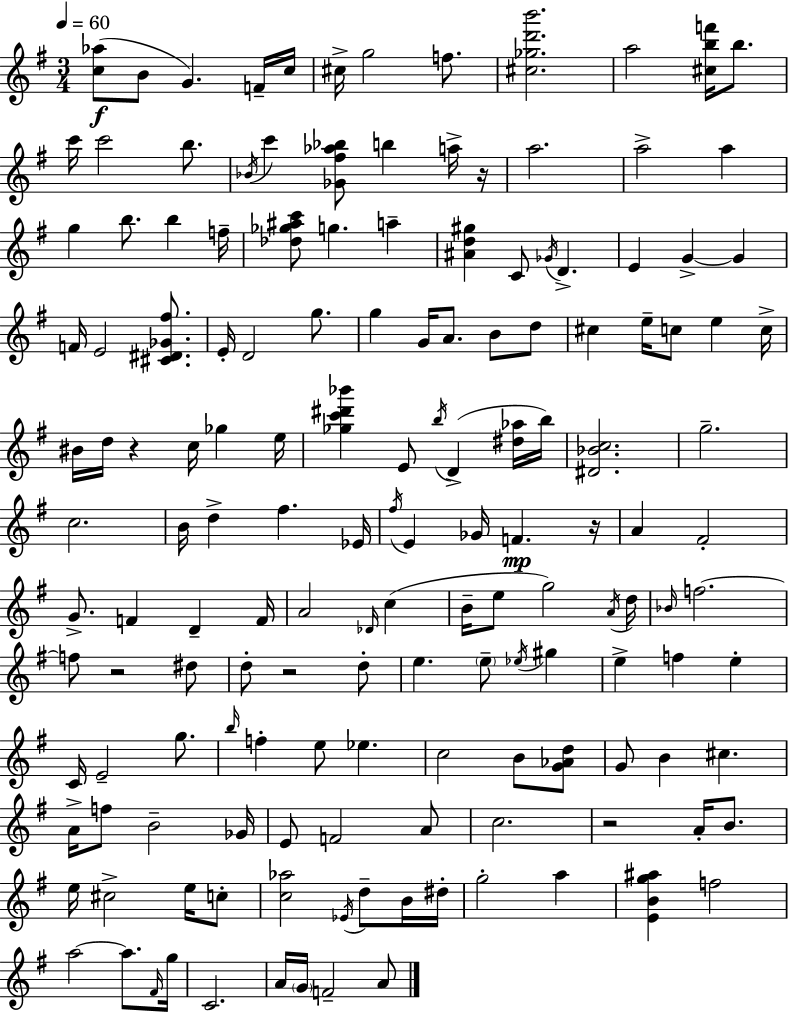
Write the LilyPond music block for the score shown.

{
  \clef treble
  \numericTimeSignature
  \time 3/4
  \key e \minor
  \tempo 4 = 60
  <c'' aes''>8(\f b'8 g'4.) f'16-- c''16 | cis''16-> g''2 f''8. | <cis'' ges'' d''' b'''>2. | a''2 <cis'' b'' f'''>16 b''8. | \break c'''16 c'''2 b''8. | \acciaccatura { bes'16 } c'''4 <ges' fis'' aes'' bes''>8 b''4 a''16-> r16 | a''2. | a''2-> a''4 | \break g''4 b''8. b''4 f''16-- | <des'' ges'' ais'' c'''>8 g''4. a''4-- | <ais' d'' gis''>4 c'8 \acciaccatura { ges'16 } d'4.-> | e'4 g'4->~ g'4 | \break f'16 e'2 <cis' dis' ges' fis''>8. | e'16-. d'2 g''8. | g''4 g'16 a'8. b'8 d''8 | cis''4 e''16-- c''8 e''4 c''16-> | \break bis'16 d''16 r4 c''16 ges''4 e''16 | <ges'' c''' dis''' bes'''>4 e'8 \acciaccatura { b''16 }( d'4-> <dis'' aes''>16 b''16) | <dis' bes' c''>2. | g''2.-- | \break c''2. | b'16 d''4-> fis''4. ees'16 | \acciaccatura { fis''16 } e'4 ges'16 f'4.\mp r16 | a'4 fis'2-. | \break g'8.-> f'4 d'4-- f'16 | a'2 \grace { des'16 } c''4( | b'16-- e''8 g''2) \acciaccatura { a'16 } d''16 | \grace { bes'16 } f''2.~ | \break f''8 r2 dis''8 | d''8-. r2 d''8-. | e''4. \parenthesize e''8-- \acciaccatura { ees''16 } gis''4 | e''4-> f''4 e''4-. | \break c'16 e'2-- g''8. | \grace { b''16 } f''4-. e''8 ees''4. | c''2 b'8 <g' aes' d''>8 | g'8 b'4 cis''4. | \break a'16-> f''8 b'2-- ges'16 | e'8 f'2 a'8 | c''2. | r2 a'16-. b'8. | \break e''16 cis''2-> e''16 c''8-. | <c'' aes''>2 \acciaccatura { ees'16 } d''8-- b'16 dis''16-. | g''2-. a''4 | <e' b' g'' ais''>4 f''2 | \break a''2~ a''8. \grace { fis'16 } g''16 | c'2. | a'16 \parenthesize g'16 f'2-- a'8 | \bar "|."
}